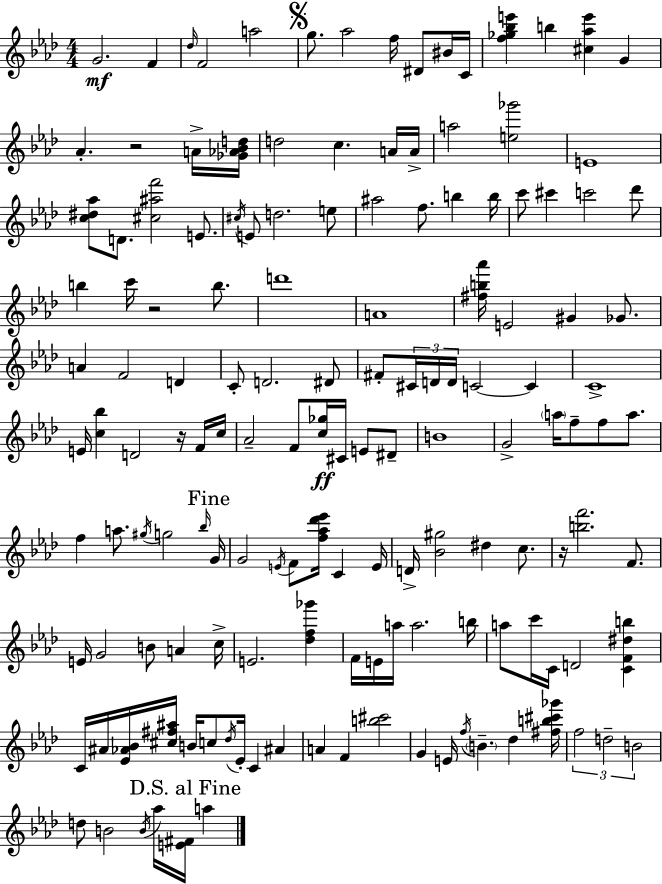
G4/h. F4/q {Db5/s} F4/h A5/h G5/e. Ab5/h F5/s D#4/e B#4/s C4/s [F5,Gb5,Bb5,E6]/q B5/q [C#5,Ab5,E6]/q G4/q Ab4/q. R/h A4/s [Gb4,Ab4,Bb4,D5]/s D5/h C5/q. A4/s A4/s A5/h [E5,Gb6]/h E4/w [C5,D#5,Ab5]/e D4/e. [C#5,A#5,F6]/h E4/e. {C#5/s} E4/e D5/h. E5/e A#5/h F5/e. B5/q B5/s C6/e C#6/q C6/h Db6/e B5/q C6/s R/h B5/e. D6/w A4/w [F#5,B5,Ab6]/s E4/h G#4/q Gb4/e. A4/q F4/h D4/q C4/e D4/h. D#4/e F#4/e 3(C#4/s D4/s D4/s) C4/h C4/q C4/w E4/s [C5,Bb5]/q D4/h R/s F4/s C5/s Ab4/h F4/e [C5,Gb5]/s C#4/s E4/e D#4/e B4/w G4/h A5/s F5/e F5/e A5/e. F5/q A5/e. {G#5/s} G5/h {Bb5/s} G4/s G4/h {E4/s} F4/e [F5,Ab5,Db6,Eb6]/s C4/q E4/s D4/s [Bb4,G#5]/h D#5/q C5/e. R/s [B5,F6]/h. F4/e. E4/s G4/h B4/e A4/q C5/s E4/h. [Db5,F5,Gb6]/q F4/s E4/s A5/s A5/h. B5/s A5/e C6/s C4/s D4/h [C4,F4,D#5,B5]/q C4/s A#4/s [Eb4,Ab4,Bb4]/s [C#5,F#5,A#5]/s B4/s C5/e {Db5/s} Eb4/s C4/q A#4/q A4/q F4/q [B5,C#6]/h G4/q E4/s {F5/s} B4/q. Db5/q [F#5,B5,C#6,Gb6]/s 3(F5/h D5/h B4/h) D5/e B4/h {B4/s} Ab5/s [E4,F#4]/s A5/q